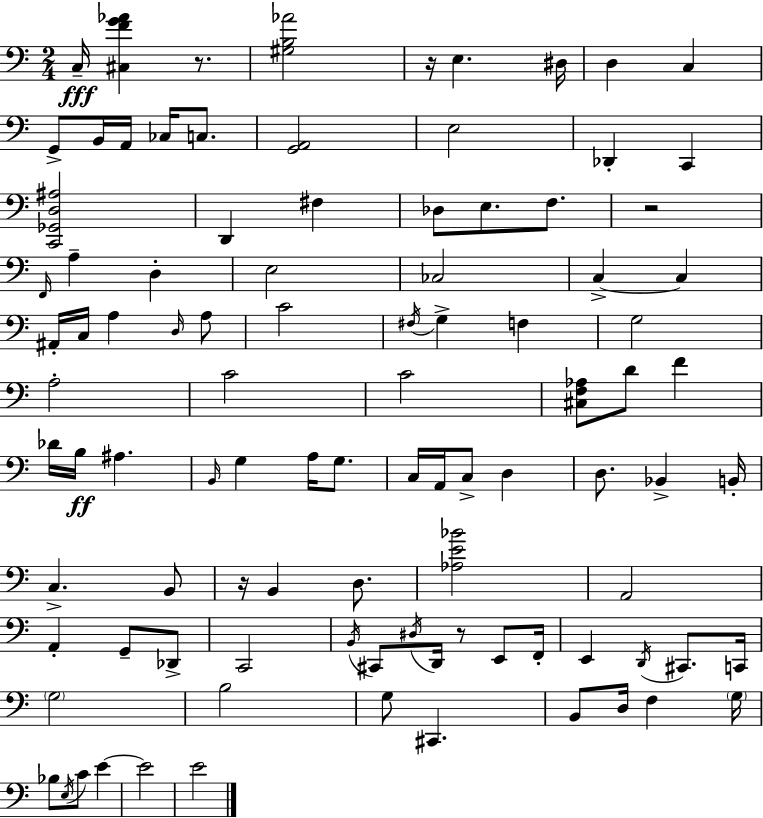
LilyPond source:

{
  \clef bass
  \numericTimeSignature
  \time 2/4
  \key c \major
  c16--\fff <cis f' g' aes'>4 r8. | <gis b aes'>2 | r16 e4. dis16 | d4 c4 | \break g,8-> b,16 a,16 ces16 c8. | <g, a,>2 | e2 | des,4-. c,4 | \break <c, ges, d ais>2 | d,4 fis4 | des8 e8. f8. | r2 | \break \grace { f,16 } a4-- d4-. | e2 | ces2 | c4->~ c4 | \break ais,16-. c16 a4 \grace { d16 } a8 | c'2 | \acciaccatura { fis16 } g4-> f4 | g2 | \break a2-. | c'2 | c'2 | <cis f aes>8 d'8 f'4 | \break des'16 b16\ff ais4. | \grace { b,16 } g4 a16 g8. | c16 a,16 c8-> d4 | d8. bes,4-> b,16-. | \break c4.-> b,8 | r16 b,4 d8. | <aes e' bes'>2 | a,2 | \break a,4-. g,8-- des,8-> | c,2 | \acciaccatura { b,16 } cis,8 \acciaccatura { dis16 } d,16 r8 e,8 f,16-. | e,4 \acciaccatura { d,16 } cis,8. c,16 | \break \parenthesize g2 | b2 | g8 cis,4. | b,8 d16 f4 \parenthesize g16 | \break bes8 \acciaccatura { e16 } c'8 e'4~ | e'2 | e'2 | \bar "|."
}